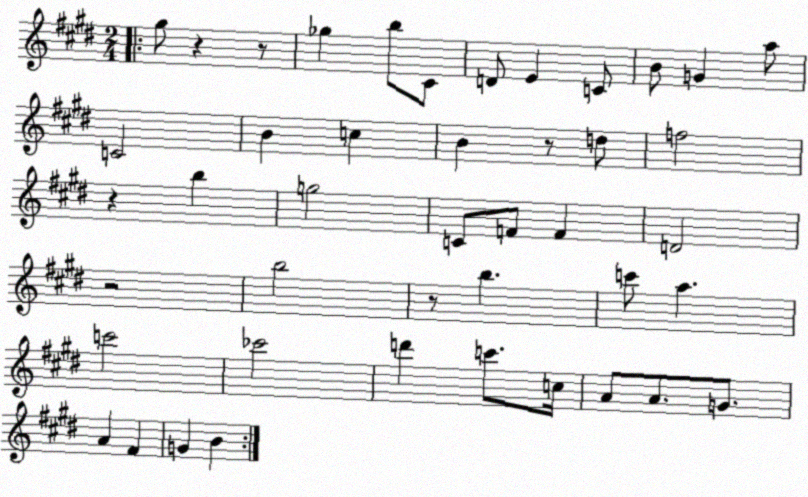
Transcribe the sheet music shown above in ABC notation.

X:1
T:
M:2/4
L:1/8
K:E
|: g z2 z | _g2 b C | =D E2 =C | B =G2 a |
=C4 | B2 =c2 | B2 z =d | =f4 |
z2 b2 | =g4 | =C =F =F2 | =D4 |
z4 | b4 | z b3 | =c' a3 |
=c'4 | _c'4 | =d'2 =c'3/2 =c/2 | A A3/2 =G3/2 |
A2 F2 | =G2 B2 :|